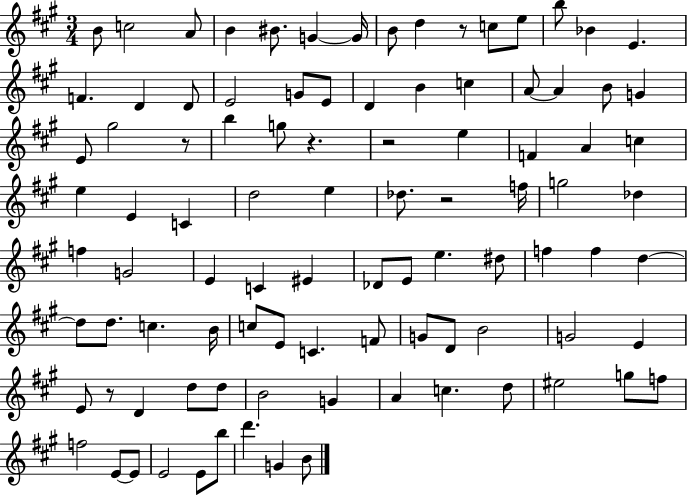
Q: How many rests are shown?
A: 6